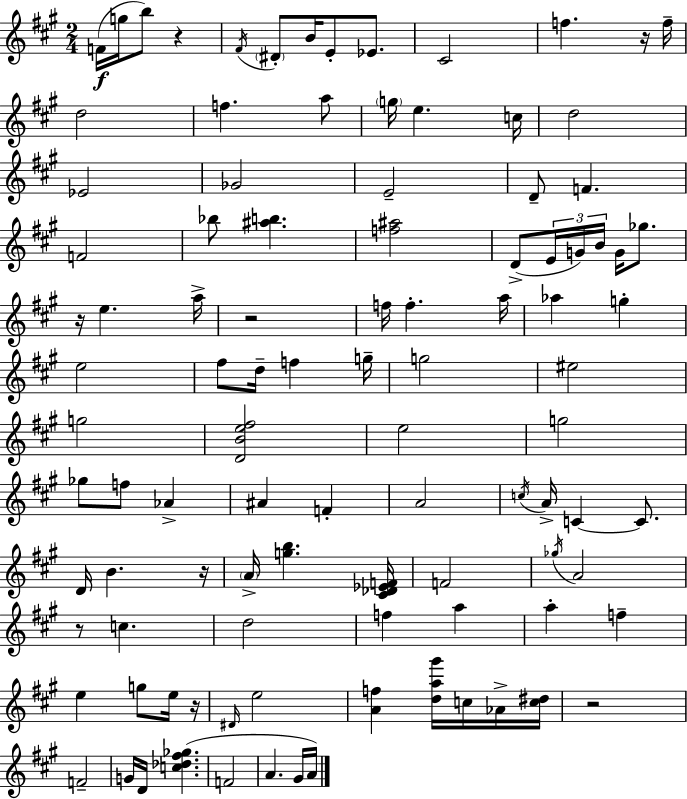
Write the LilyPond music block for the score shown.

{
  \clef treble
  \numericTimeSignature
  \time 2/4
  \key a \major
  f'16(\f g''16 b''8) r4 | \acciaccatura { fis'16 } \parenthesize dis'8-. b'16 e'8-. ees'8. | cis'2 | f''4. r16 f''16-- | \break d''2 | f''4. a''8 | \parenthesize g''16 e''4. c''16 | d''2 | \break ees'2 | ges'2 | e'2-- | d'8-- f'4. | \break f'2 | bes''8 <ais'' b''>4. | <f'' ais''>2 | d'8->( \tuplet 3/2 { e'16 g'16) b'16 } g'16 ges''8. | \break r16 e''4. a''16-> | r2 | f''16 f''4.-. a''16 | aes''4 g''4-. | \break e''2 | fis''8 d''16-- f''4 g''16-- | g''2 | eis''2 | \break g''2 | <d' b' e'' fis''>2 | e''2 | g''2 | \break ges''8 f''8 aes'4-> | ais'4 f'4-. | a'2 | \acciaccatura { c''16 } a'16-> c'4~ c'8. | \break d'16 b'4. r16 | \parenthesize a'16-> <g'' b''>4. <cis' des' ees' f'>16 | f'2 | \acciaccatura { ges''16 } a'2 | \break r8 c''4. | d''2 | f''4 a''4 | a''4-. f''4-- | \break e''4 g''8 e''16 r16 | \grace { dis'16 } e''2 | <a' f''>4 <d'' a'' gis'''>16 c''16 aes'16-> <c'' dis''>16 | r2 | \break f'2-- | g'16 d'16 <c'' des'' fis'' ges''>4.( | f'2 | a'4. gis'16 a'16) | \break \bar "|."
}